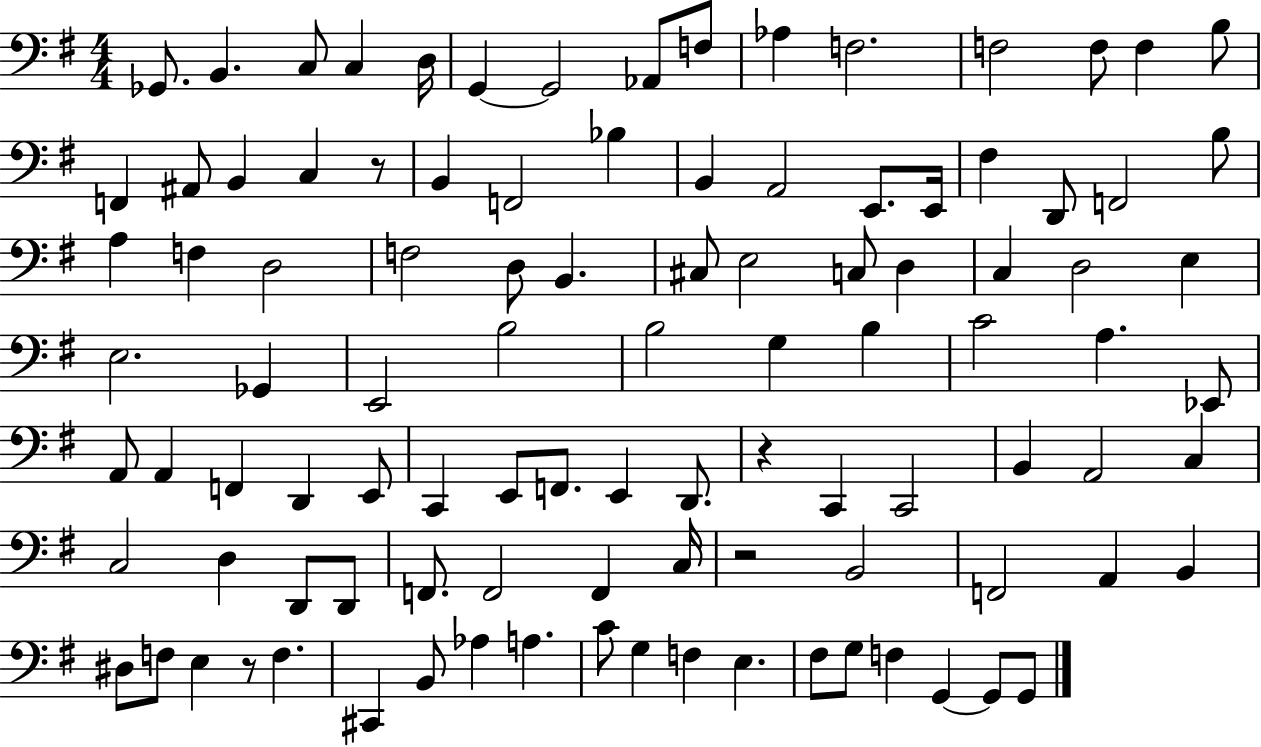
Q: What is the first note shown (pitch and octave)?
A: Gb2